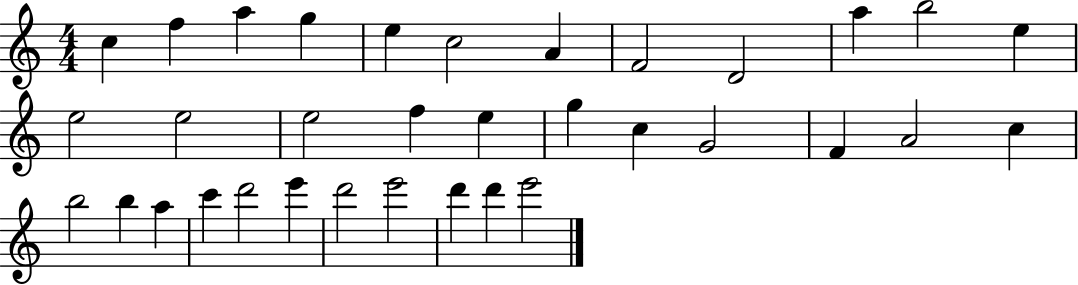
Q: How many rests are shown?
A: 0